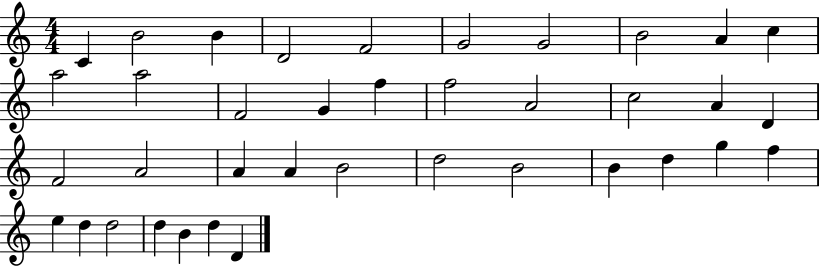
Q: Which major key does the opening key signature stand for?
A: C major